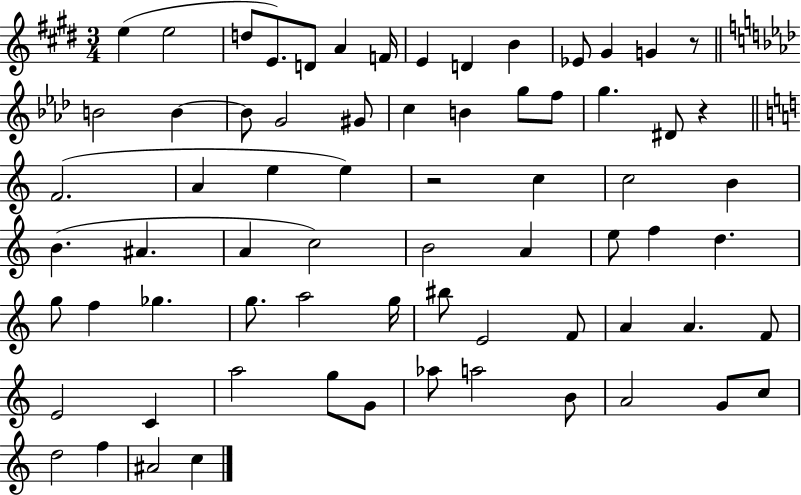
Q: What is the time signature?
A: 3/4